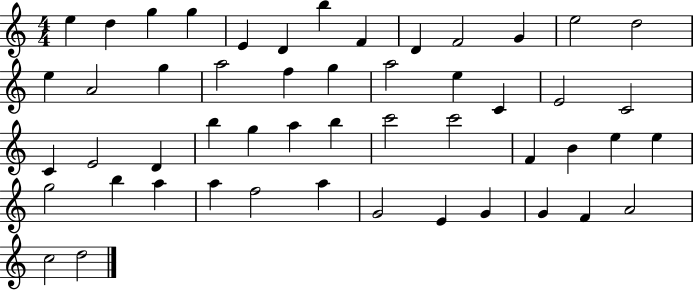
E5/q D5/q G5/q G5/q E4/q D4/q B5/q F4/q D4/q F4/h G4/q E5/h D5/h E5/q A4/h G5/q A5/h F5/q G5/q A5/h E5/q C4/q E4/h C4/h C4/q E4/h D4/q B5/q G5/q A5/q B5/q C6/h C6/h F4/q B4/q E5/q E5/q G5/h B5/q A5/q A5/q F5/h A5/q G4/h E4/q G4/q G4/q F4/q A4/h C5/h D5/h